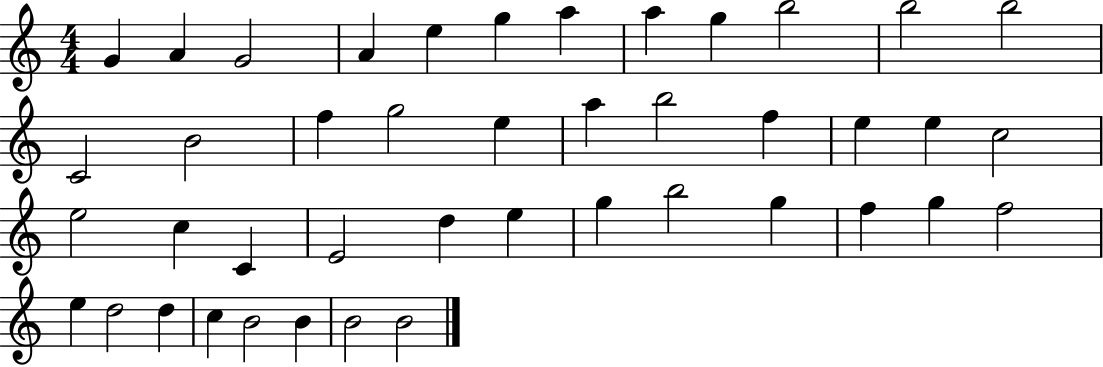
{
  \clef treble
  \numericTimeSignature
  \time 4/4
  \key c \major
  g'4 a'4 g'2 | a'4 e''4 g''4 a''4 | a''4 g''4 b''2 | b''2 b''2 | \break c'2 b'2 | f''4 g''2 e''4 | a''4 b''2 f''4 | e''4 e''4 c''2 | \break e''2 c''4 c'4 | e'2 d''4 e''4 | g''4 b''2 g''4 | f''4 g''4 f''2 | \break e''4 d''2 d''4 | c''4 b'2 b'4 | b'2 b'2 | \bar "|."
}